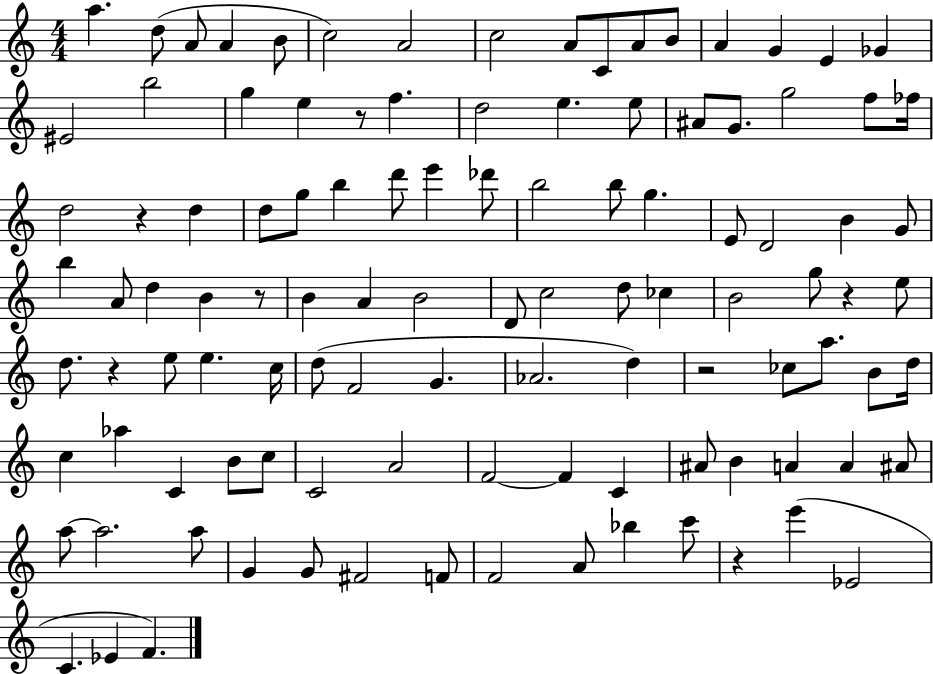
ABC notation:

X:1
T:
M:4/4
L:1/8
K:C
a3 (d A A2 B | c4) A4 | c4 A C A B | A2 G2 E2 _G2 |
^E4 b4 | g2 e2 z f3 | d4 e3 e | ^A G3/2 g4 f _f/2 |
d4 z2 d2 | d g b2 d' e'2 _d' | b4 b g3 | E D4 B2 G |
b2 A d2 B2 z | B2 A2 B4 | D c4 d _c2 | B4 g z2 e |
d3/2 z2 e e3 c/2 | (d F4 G3 | _A6 d2) | z4 _c a3/2 B d/2 |
c2 _a2 C2 B c | C4 A4 | F4- F2 C2 | ^A B2 =A2 =A2 ^A |
a- a6 a | G2 G ^F4 =F | F4 A _b2 c' | z2 (e'2 _E4 |
C3 _E2 F3) |]